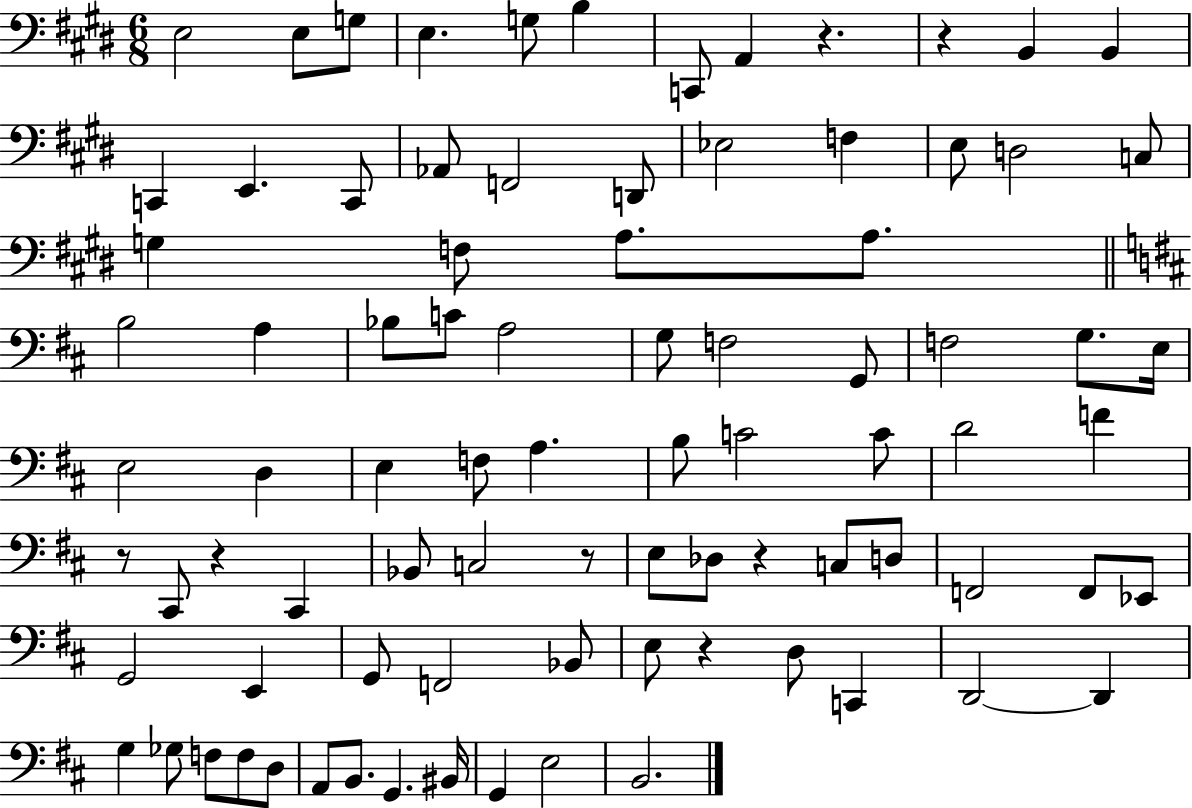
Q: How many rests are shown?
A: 7